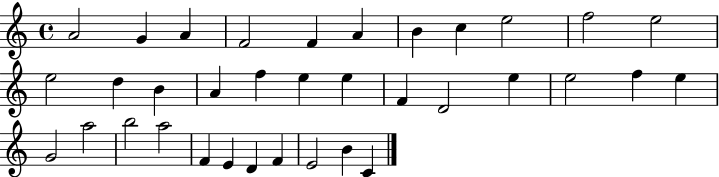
A4/h G4/q A4/q F4/h F4/q A4/q B4/q C5/q E5/h F5/h E5/h E5/h D5/q B4/q A4/q F5/q E5/q E5/q F4/q D4/h E5/q E5/h F5/q E5/q G4/h A5/h B5/h A5/h F4/q E4/q D4/q F4/q E4/h B4/q C4/q